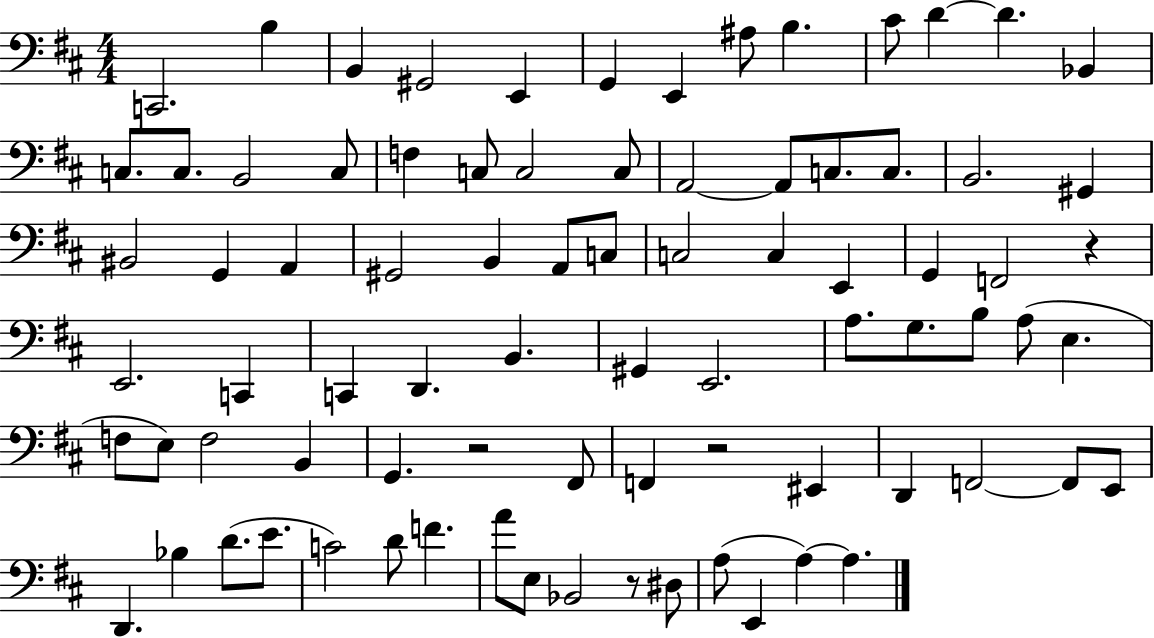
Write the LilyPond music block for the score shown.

{
  \clef bass
  \numericTimeSignature
  \time 4/4
  \key d \major
  c,2. b4 | b,4 gis,2 e,4 | g,4 e,4 ais8 b4. | cis'8 d'4~ d'4. bes,4 | \break c8. c8. b,2 c8 | f4 c8 c2 c8 | a,2~ a,8 c8. c8. | b,2. gis,4 | \break bis,2 g,4 a,4 | gis,2 b,4 a,8 c8 | c2 c4 e,4 | g,4 f,2 r4 | \break e,2. c,4 | c,4 d,4. b,4. | gis,4 e,2. | a8. g8. b8 a8( e4. | \break f8 e8) f2 b,4 | g,4. r2 fis,8 | f,4 r2 eis,4 | d,4 f,2~ f,8 e,8 | \break d,4. bes4 d'8.( e'8. | c'2) d'8 f'4. | a'8 e8 bes,2 r8 dis8 | a8( e,4 a4~) a4. | \break \bar "|."
}